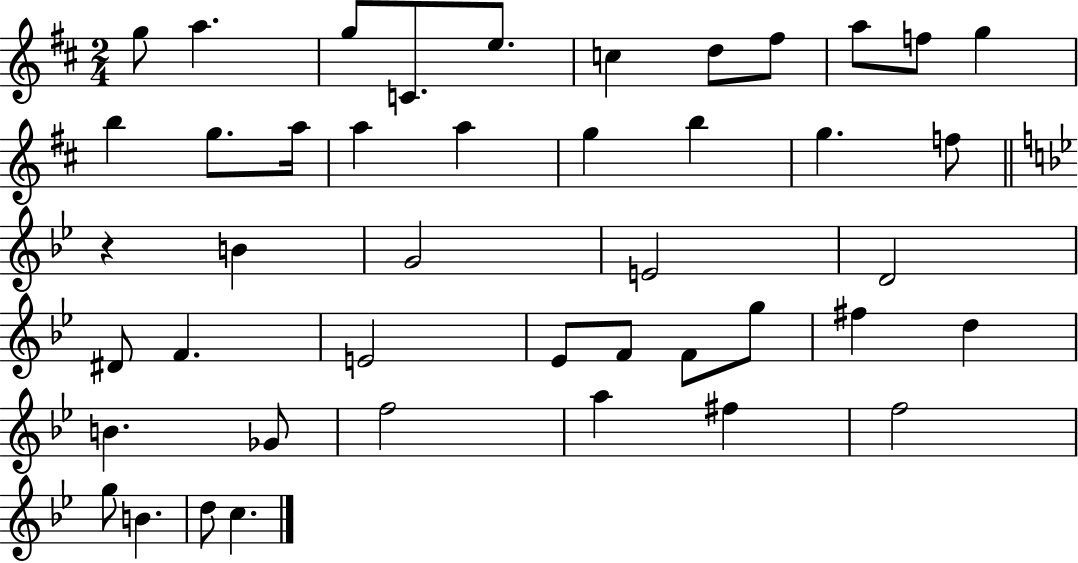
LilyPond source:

{
  \clef treble
  \numericTimeSignature
  \time 2/4
  \key d \major
  g''8 a''4. | g''8 c'8. e''8. | c''4 d''8 fis''8 | a''8 f''8 g''4 | \break b''4 g''8. a''16 | a''4 a''4 | g''4 b''4 | g''4. f''8 | \break \bar "||" \break \key bes \major r4 b'4 | g'2 | e'2 | d'2 | \break dis'8 f'4. | e'2 | ees'8 f'8 f'8 g''8 | fis''4 d''4 | \break b'4. ges'8 | f''2 | a''4 fis''4 | f''2 | \break g''8 b'4. | d''8 c''4. | \bar "|."
}